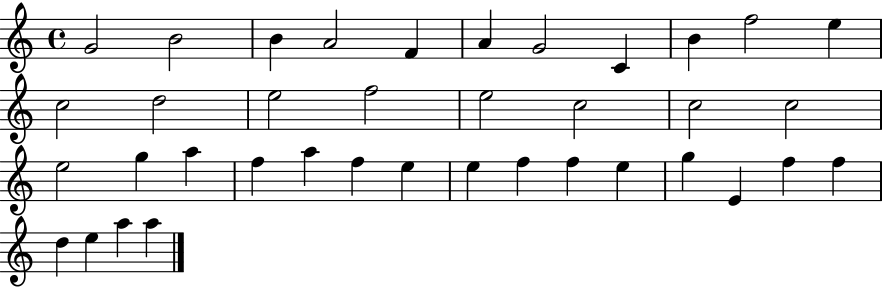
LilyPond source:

{
  \clef treble
  \time 4/4
  \defaultTimeSignature
  \key c \major
  g'2 b'2 | b'4 a'2 f'4 | a'4 g'2 c'4 | b'4 f''2 e''4 | \break c''2 d''2 | e''2 f''2 | e''2 c''2 | c''2 c''2 | \break e''2 g''4 a''4 | f''4 a''4 f''4 e''4 | e''4 f''4 f''4 e''4 | g''4 e'4 f''4 f''4 | \break d''4 e''4 a''4 a''4 | \bar "|."
}